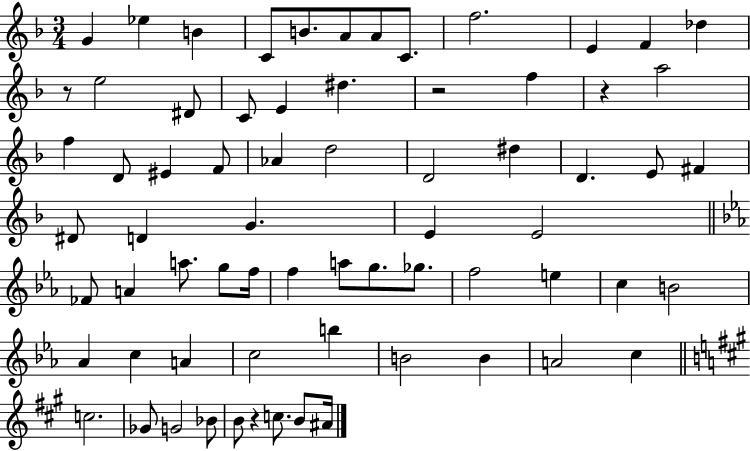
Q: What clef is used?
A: treble